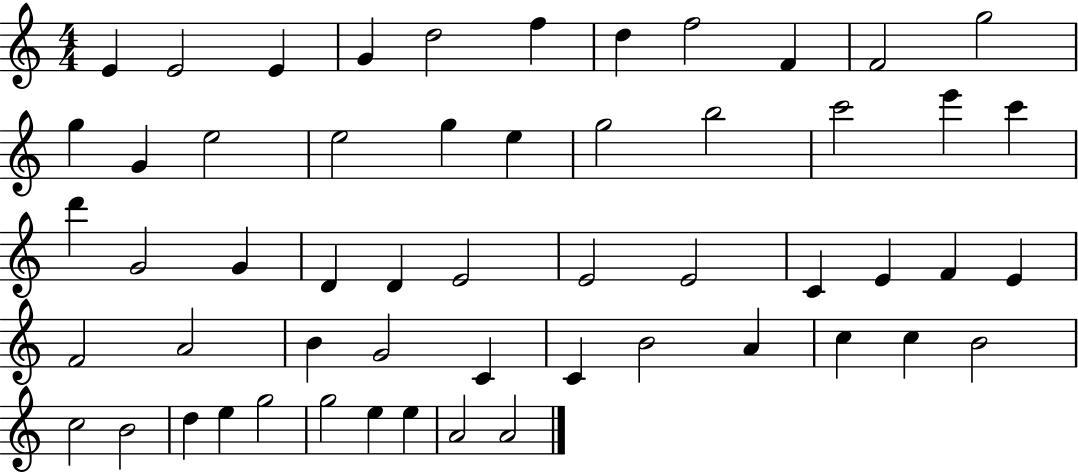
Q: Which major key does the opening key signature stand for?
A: C major